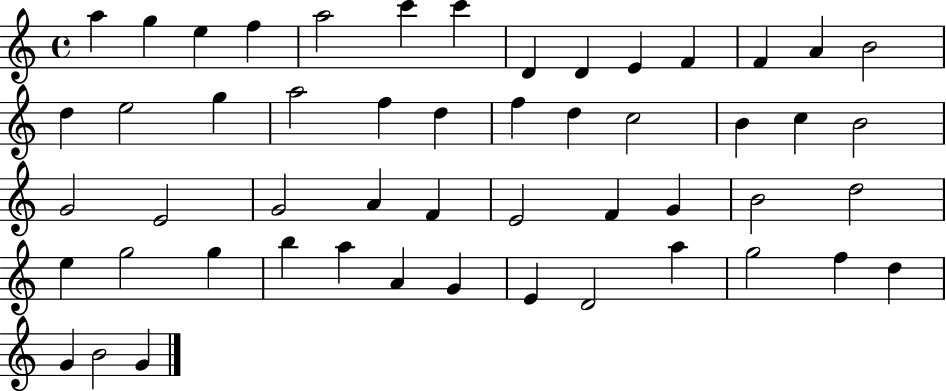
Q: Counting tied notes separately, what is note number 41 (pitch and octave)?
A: A5